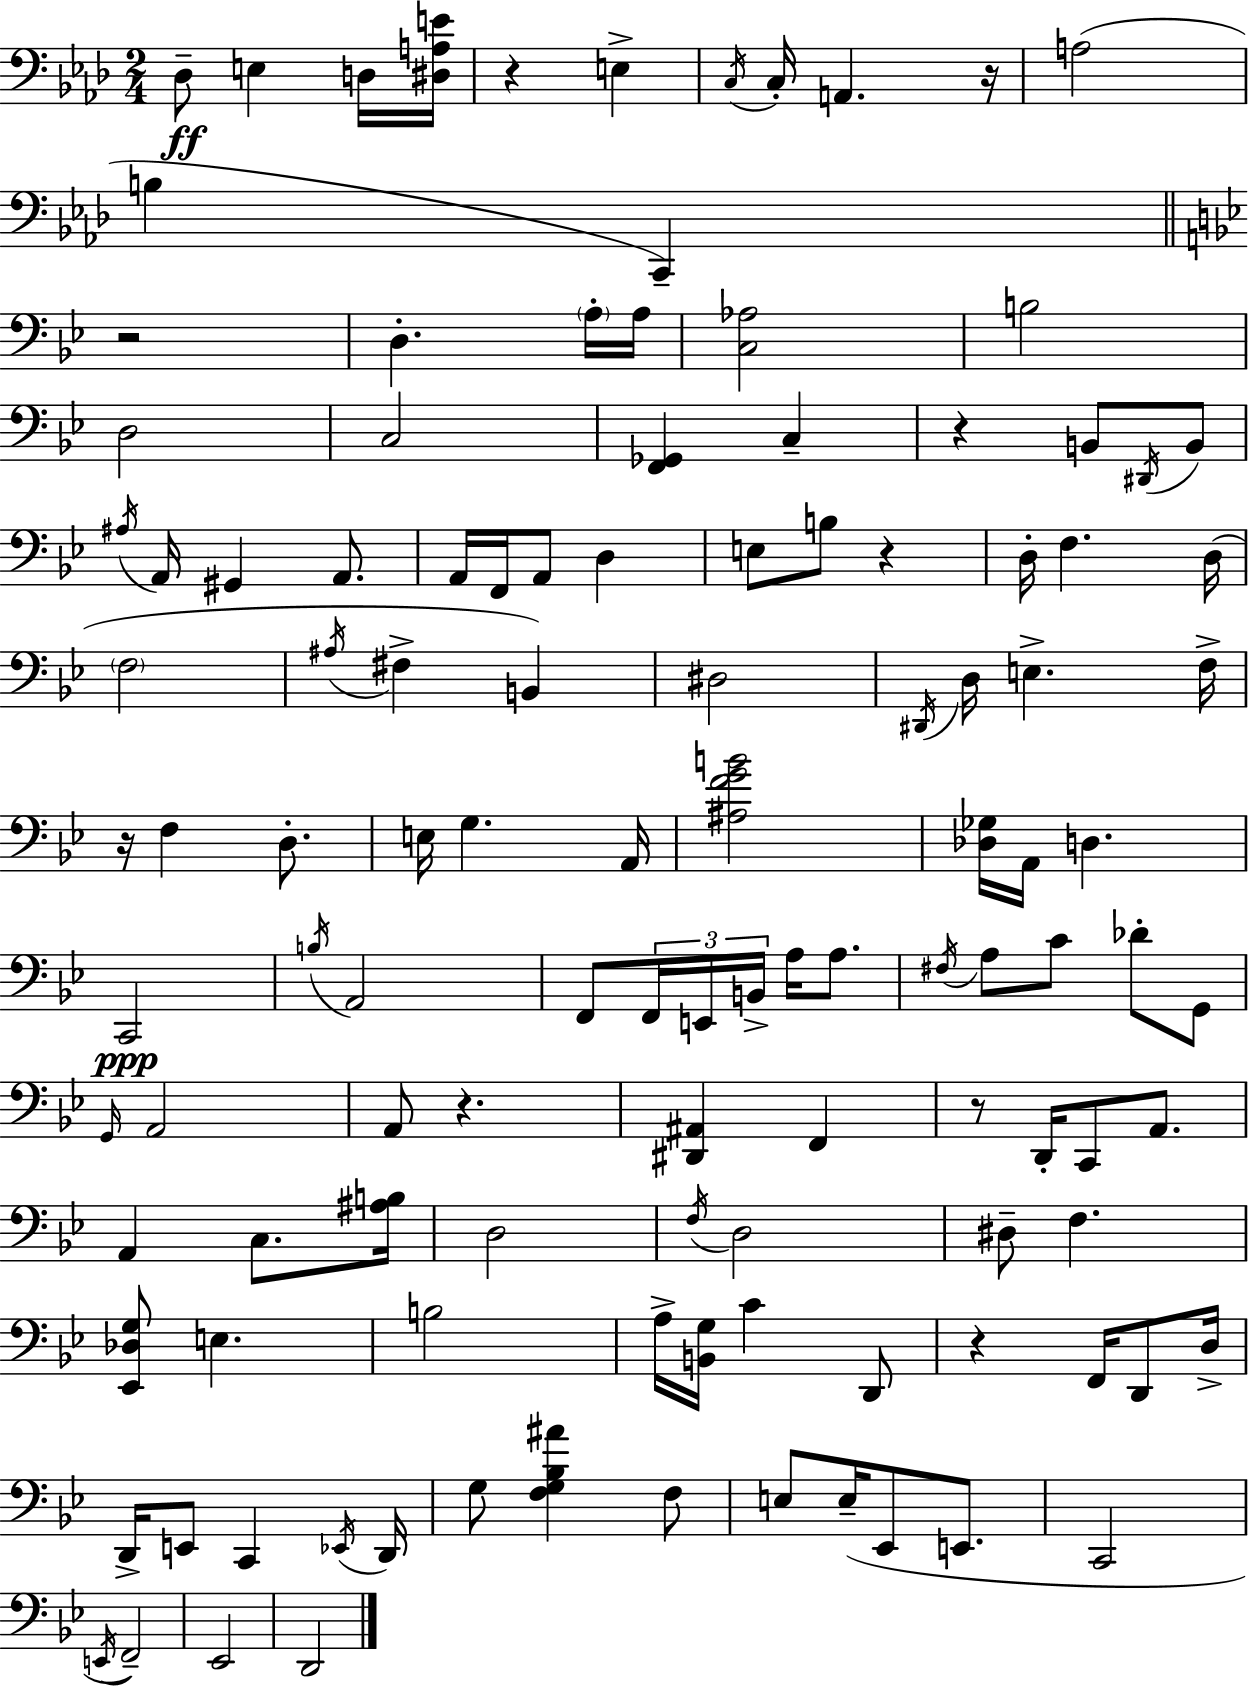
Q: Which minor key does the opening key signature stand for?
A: F minor